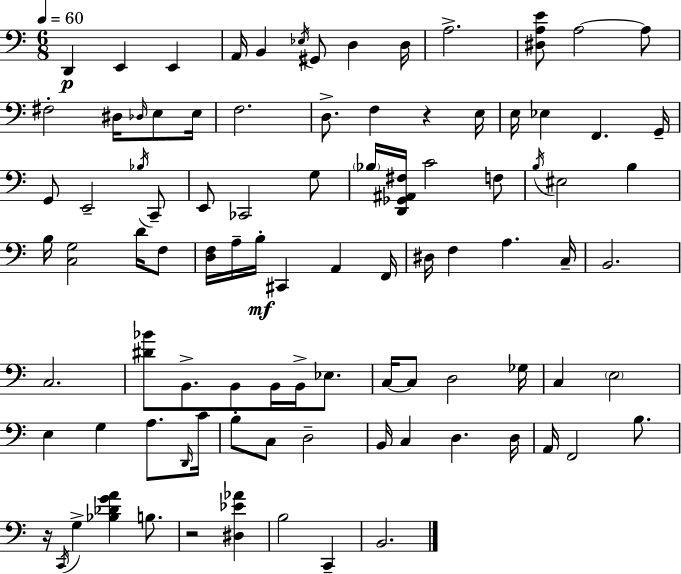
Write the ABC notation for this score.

X:1
T:
M:6/8
L:1/8
Q:1/4=60
K:C clef=bass
!p!D,,2 E,,2 E,,2 | A,,/2 B,,2 {/_E,/2} ^G,, D,2 D,/2 | !accent!A,6 | [^D,A,E] A,4- A, |
.^F,4 ^D,/2 {_D,/2} E, E,/2 | F,6 | !accent!D,3/2 F,2 z2 E,/2 | E,/2 _E,2 F,,3 !tenuto!G,,/2 |
G,, !tenuto!E,,4 {/_B,/2} !tenuto!C,, | E,, _C,,4 G, | _B,/2 [D,,_G,,^A,,^F,]/2 C4 =F, | {/B,/2} ^E,4 B,2 |
B,/2 [C,G,]4 D/2 F, | [D,F,]/2 !tenuto!A,/2 !mf!.B,/2 ^C,,2 A,,2 F,,/2 | ^D,/2 F,2 A,3 !tenuto!C,/2 | B,,6 |
C,6 | [^D_B] !accent!=B,,3/2 =B,, =B,,/2 !accent!=B,,/2 _E,3/2 | C,/2- C, D,4 _G,/2 | C,2 E,4 |
E,2 G,2 A,3/2 {D,,/2} C/2 | .B, C, !tenuto!D,4 | B,,/2 C,2 D,3 D,/2 | A,,/2 F,,4 B,3/2 |
z/2 {/C,,/2} !accent!G,2 [_B,_DGA]2 =B,3/2 | z4 [^D,_E_A]2 | B,4 !tenuto!C,,2 | B,,6 |]